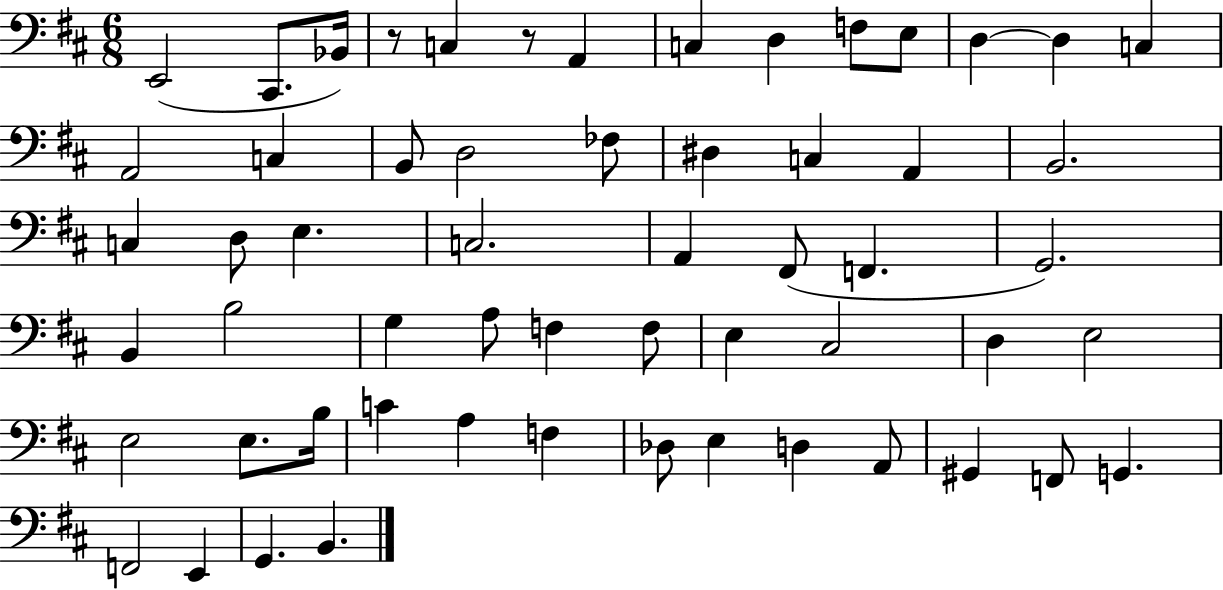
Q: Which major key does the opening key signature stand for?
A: D major